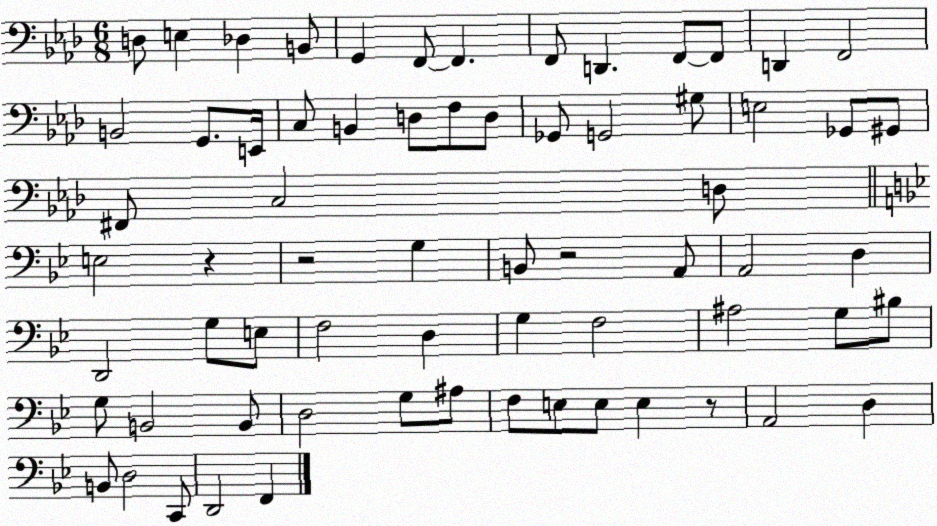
X:1
T:
M:6/8
L:1/8
K:Ab clef=bass
=D, =E,2 _D,2 =B,, | G,,2 F,,- F,,3 | F,, =D,,3 F,,- F,, | =D,,2 F,,4 |
=B,,4 G,,3/2 =E,,/2 | C, =B,,2 =D, F, =D, | _G,, =G,,4 ^G, | =E,4 _G,, ^G,, |
^F,, C,4 =D, ||
K:Gm clef=bass
=E,4 z2 | z4 G,2 | =B,, z4 A,, | A,,4 D,2 |
D,,4 G, =E, | F,4 D,2 | G,2 F,4 | ^A,4 G, ^B, |
G, =B,,4 =B,, | D,4 G, ^A, | F, =E, =E, =E,2 z | A,,4 D,2 |
=B,, D,4 C,, | D,,4 F,,2 |]